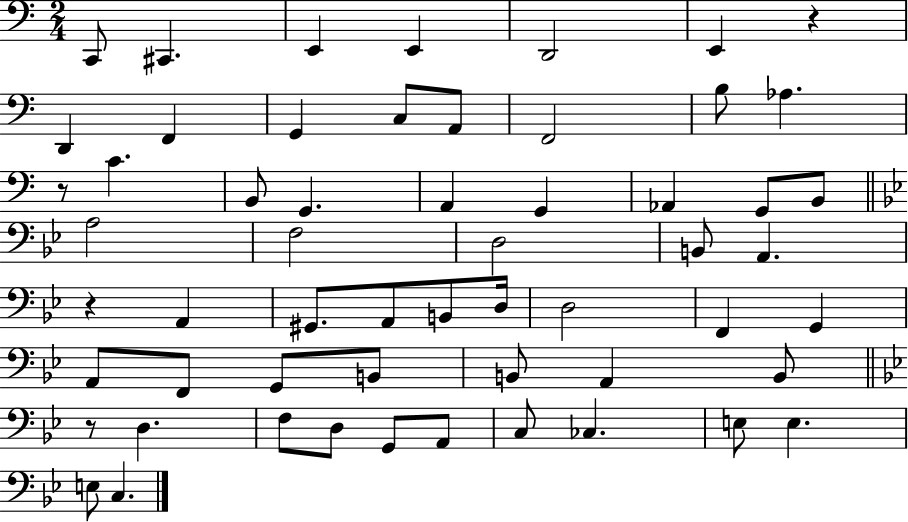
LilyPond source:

{
  \clef bass
  \numericTimeSignature
  \time 2/4
  \key c \major
  c,8 cis,4. | e,4 e,4 | d,2 | e,4 r4 | \break d,4 f,4 | g,4 c8 a,8 | f,2 | b8 aes4. | \break r8 c'4. | b,8 g,4. | a,4 g,4 | aes,4 g,8 b,8 | \break \bar "||" \break \key bes \major a2 | f2 | d2 | b,8 a,4. | \break r4 a,4 | gis,8. a,8 b,8 d16 | d2 | f,4 g,4 | \break a,8 f,8 g,8 b,8 | b,8 a,4 b,8 | \bar "||" \break \key bes \major r8 d4. | f8 d8 g,8 a,8 | c8 ces4. | e8 e4. | \break e8 c4. | \bar "|."
}